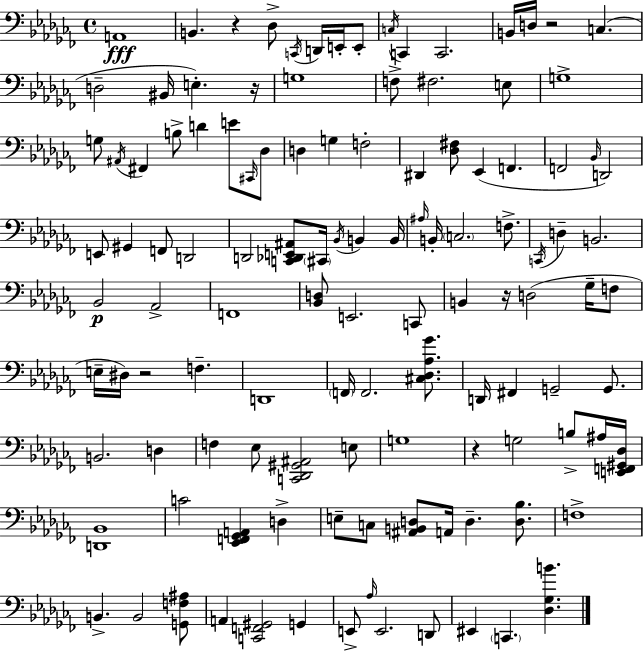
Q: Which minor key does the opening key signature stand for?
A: Ab minor